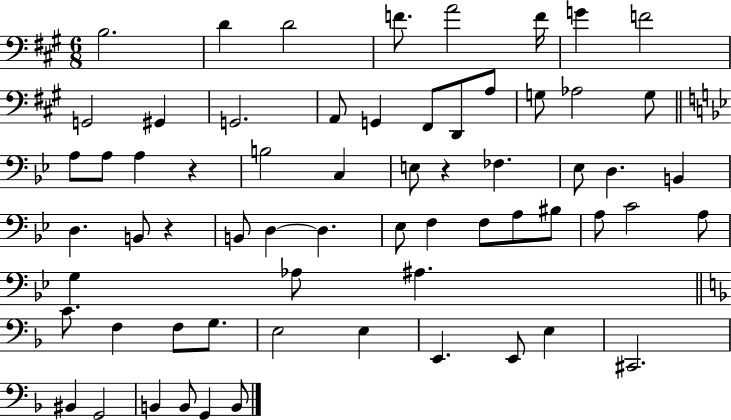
{
  \clef bass
  \numericTimeSignature
  \time 6/8
  \key a \major
  b2. | d'4 d'2 | f'8. a'2 f'16 | g'4 f'2 | \break g,2 gis,4 | g,2. | a,8 g,4 fis,8 d,8 a8 | g8 aes2 g8 | \break \bar "||" \break \key bes \major a8 a8 a4 r4 | b2 c4 | e8 r4 fes4. | ees8 d4. b,4 | \break d4. b,8 r4 | b,8 d4~ d4. | ees8 f4 f8 a8 bis8 | a8 c'2 a8 | \break g4 aes8 ais4. | \bar "||" \break \key f \major c'8. f4 f8 g8. | e2 e4 | e,4. e,8 e4 | cis,2. | \break bis,4 g,2 | b,4 b,8 g,4 b,8 | \bar "|."
}